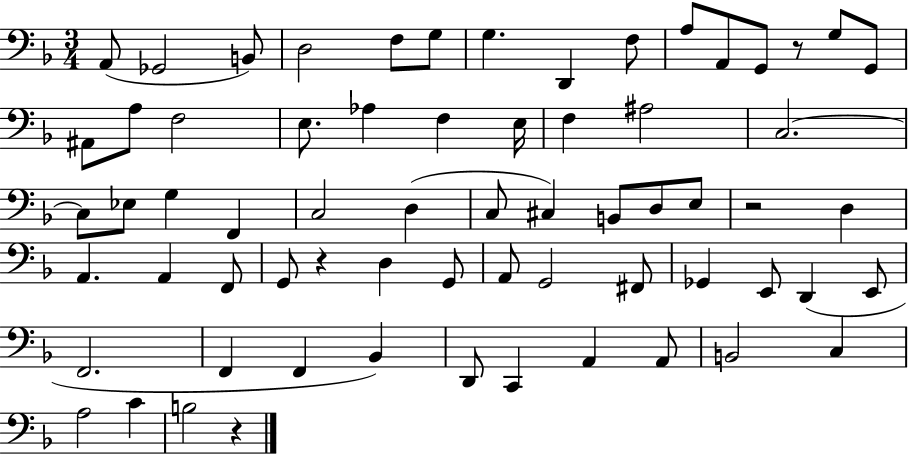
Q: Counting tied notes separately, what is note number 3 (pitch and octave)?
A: B2